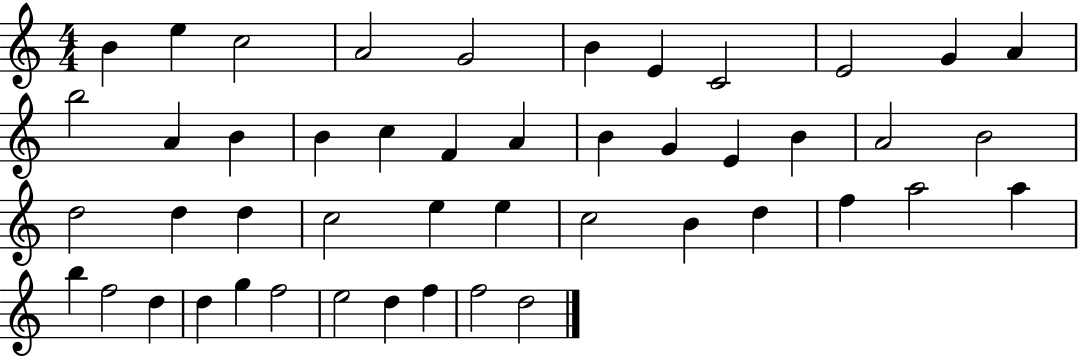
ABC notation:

X:1
T:
M:4/4
L:1/8
K:C
B2 e2 c4 | A4 G4 | B2 E2 C4 | E4 G2 A2 |
b4 A2 B2 | B2 c2 F2 A2 | B2 G2 E2 B2 | A4 B4 |
d4 d2 d2 | c4 e2 e2 | c4 B2 d2 | f2 a4 a2 |
b2 f4 d2 | d2 g2 f4 | e4 d2 f2 | f4 d4 |]